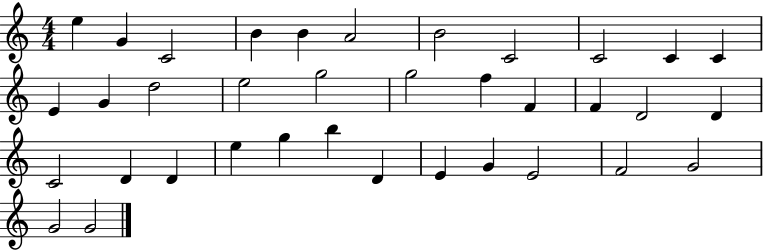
E5/q G4/q C4/h B4/q B4/q A4/h B4/h C4/h C4/h C4/q C4/q E4/q G4/q D5/h E5/h G5/h G5/h F5/q F4/q F4/q D4/h D4/q C4/h D4/q D4/q E5/q G5/q B5/q D4/q E4/q G4/q E4/h F4/h G4/h G4/h G4/h